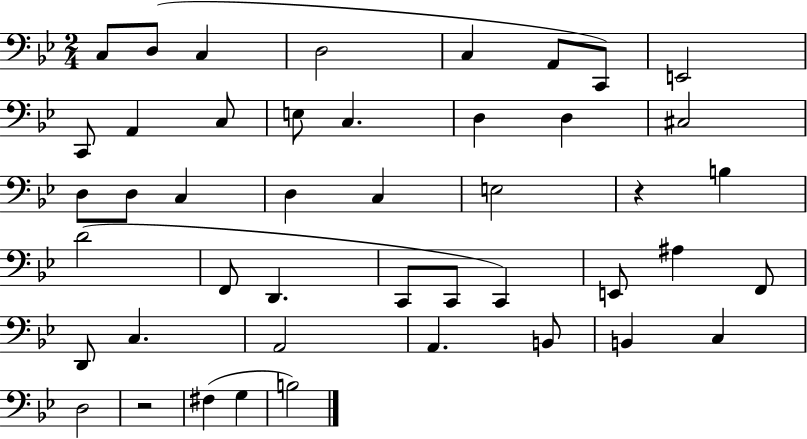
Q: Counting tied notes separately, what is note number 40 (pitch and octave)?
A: D3